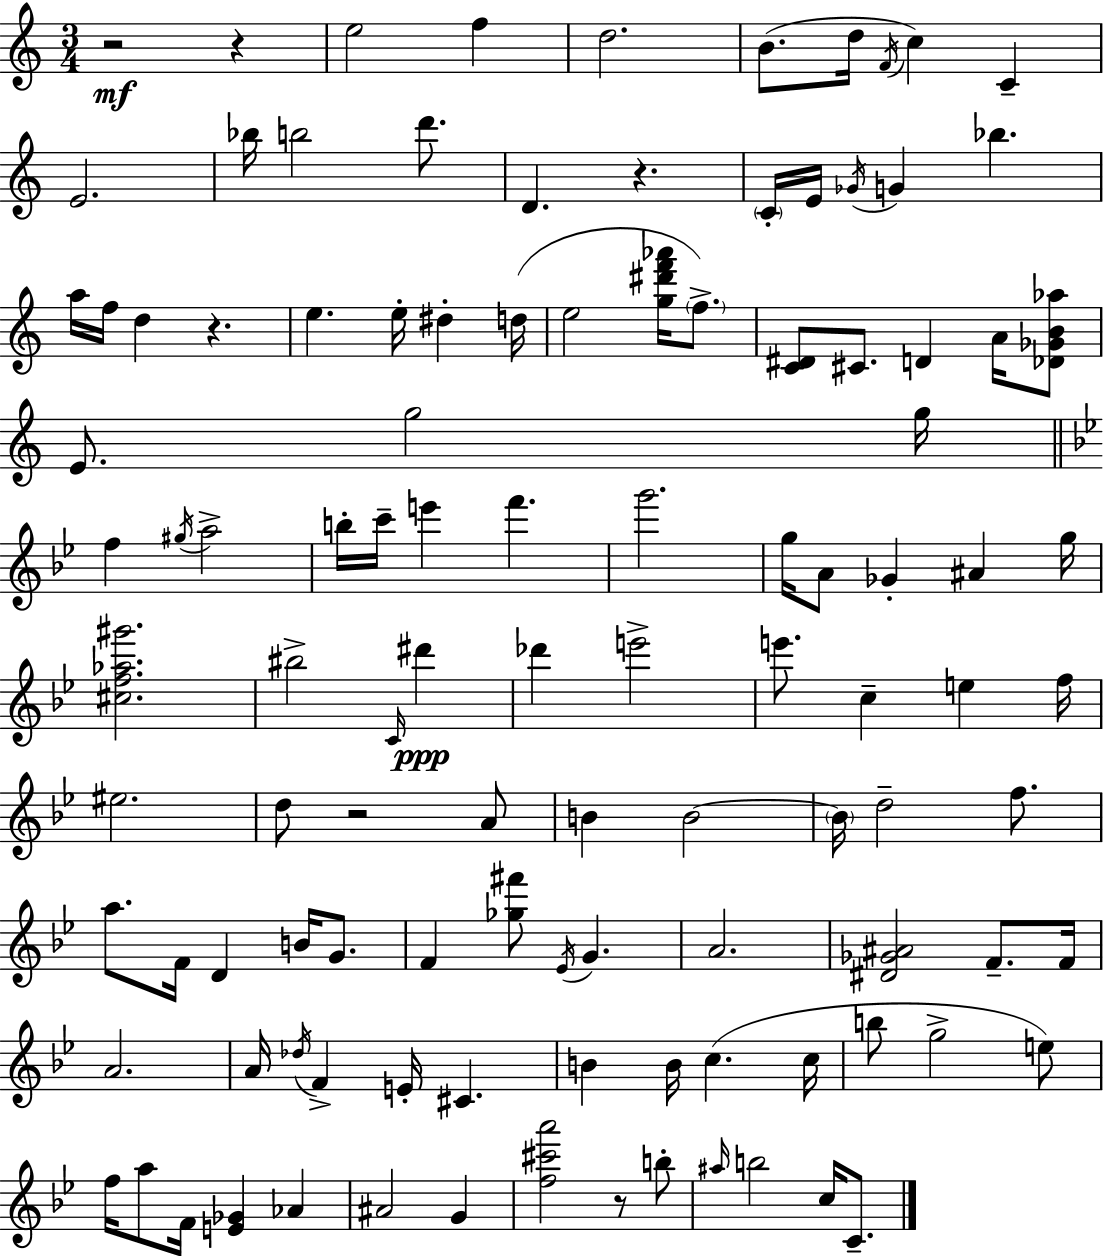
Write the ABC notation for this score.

X:1
T:
M:3/4
L:1/8
K:Am
!mf!z4 z2 | e4 f2 | d6 | (B3/2 d/2 {/F/2} c2) !tenuto!C2 |
E6 | _b/2 =b4 d'3/2 | D3 z3 | .C/2 E/2 {/_G/2} =G2 _b3 |
a/2 f/2 d2 z3 | e3 .e/2 .^d2 (=d/2 | e4 [g^d'f'_a']/2 !accent!f3/2) | [C^D] ^C3/2 =D2 A/2 [_D_GB_a] |
E3/2 g4 g/2 ||
K:Gm
f2 {/^g/2} !accent!a4 | .=b/2 !tenuto!c'/2 =e'2 f'3 | g'6 | g/2 A ._G2 ^A2 =g/2 |
[^cf_a^g']6 | !accent!^b4 {C/2} !ppp!^d'2 | _d'2 !accent!=e'4 | =e'3/2 !tenuto!c2 =e2 f/2 |
^e6 | d z4 A | =B2 =B4- | =B/2 !tenuto!d4 f3/2 |
a3/2 F/2 D2 =B/2 G3/2 | F2 [_g^f'] {/E/2} =G3 | A6 | [^D_G^A]4 !tenuto!F3/2 F/2 |
A6 | A/2 {/_d/2} !accent!F2 .=E/2 ^C3 | =B2 =B/2 (c3 c/2 | =b !accent!g4 =e) |
f/2 a F/2 [=E_G]2 _A2 | ^A4 G2 | [f^c'a']4 z .=b | {^a/2} =b4 c/2 !tenuto!C3/2 |]